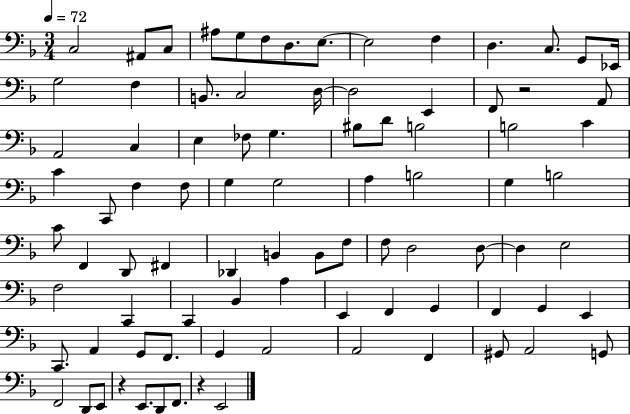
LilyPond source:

{
  \clef bass
  \numericTimeSignature
  \time 3/4
  \key f \major
  \tempo 4 = 72
  c2 ais,8 c8 | ais8 g8 f8 d8. e8.~ | e2 f4 | d4. c8. g,8 ees,16 | \break g2 f4 | b,8. c2 d16~ | d2 e,4 | f,8 r2 a,8 | \break a,2 c4 | e4 fes8 g4. | bis8 d'8 b2 | b2 c'4 | \break c'4 c,8 f4 f8 | g4 g2 | a4 b2 | g4 b2 | \break c'8 f,4 d,8 fis,4 | des,4 b,4 b,8 f8 | f8 d2 d8~ | d4 e2 | \break f2 c,4 | c,4 bes,4 a4 | e,4 f,4 g,4 | f,4 g,4 e,4 | \break c,8. a,4 g,8 f,8. | g,4 a,2 | a,2 f,4 | gis,8 a,2 g,8 | \break f,2 d,8 e,8 | r4 e,8. d,8 f,8. | r4 e,2 | \bar "|."
}